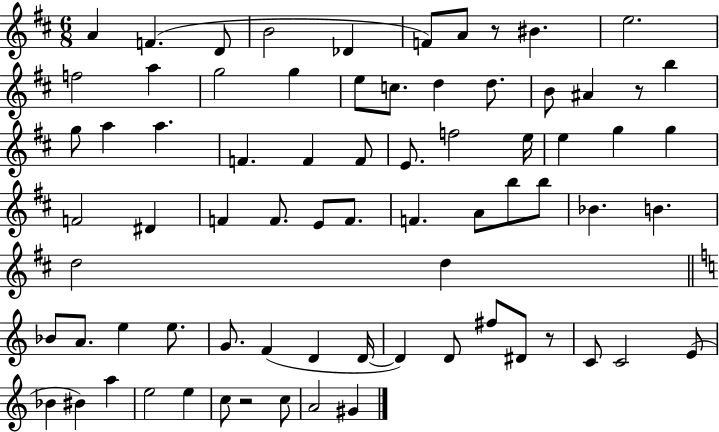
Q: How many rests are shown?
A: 4